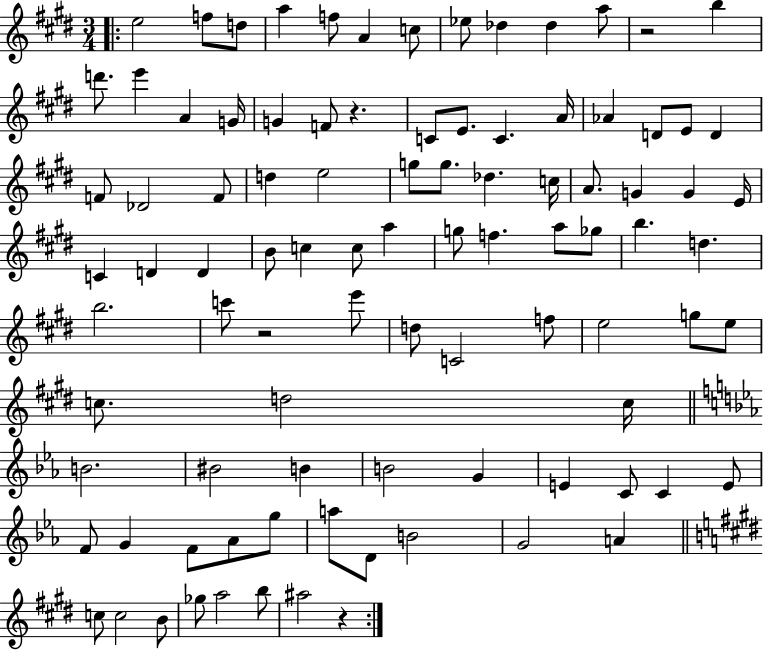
X:1
T:
M:3/4
L:1/8
K:E
|: e4 =f =d | a2 =f A2 =c | _e _d2 _d2 a | z4 b2 |
=d'3/2 e'2 A2 =G/2 | =G2 =F z3 | =C E3/2 =C3 A/2 | _A2 =D E =D2 |
=F _D4 =F | =d2 e4 | =g =g3/2 _d3 =c/2 | A3/2 =G2 =G2 E/2 |
=C2 =D2 =D2 | B =c2 =c a2 | =g =f3 a _g | b3 =d3 |
b6 | =c' z4 e' | =d =C4 =f | e4 =g e |
=c3/2 =d4 =c/2 ||
K:Cm
=B6 | ^B4 =B2 | =B4 G2 | =E2 C C2 =E |
F G2 F A g | =a D =B4 | G4 =A2 ||
K:E
=c =c4 B | _g a4 b | ^a4 z2 :|